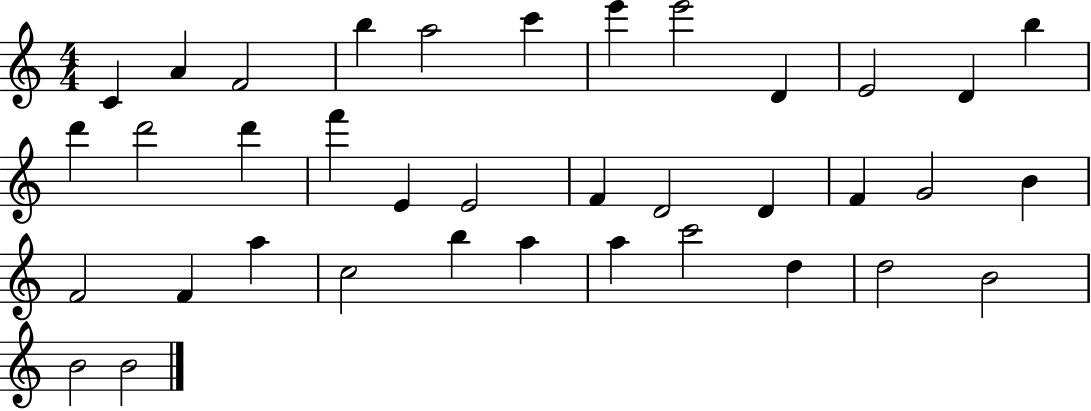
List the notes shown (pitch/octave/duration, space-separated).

C4/q A4/q F4/h B5/q A5/h C6/q E6/q E6/h D4/q E4/h D4/q B5/q D6/q D6/h D6/q F6/q E4/q E4/h F4/q D4/h D4/q F4/q G4/h B4/q F4/h F4/q A5/q C5/h B5/q A5/q A5/q C6/h D5/q D5/h B4/h B4/h B4/h